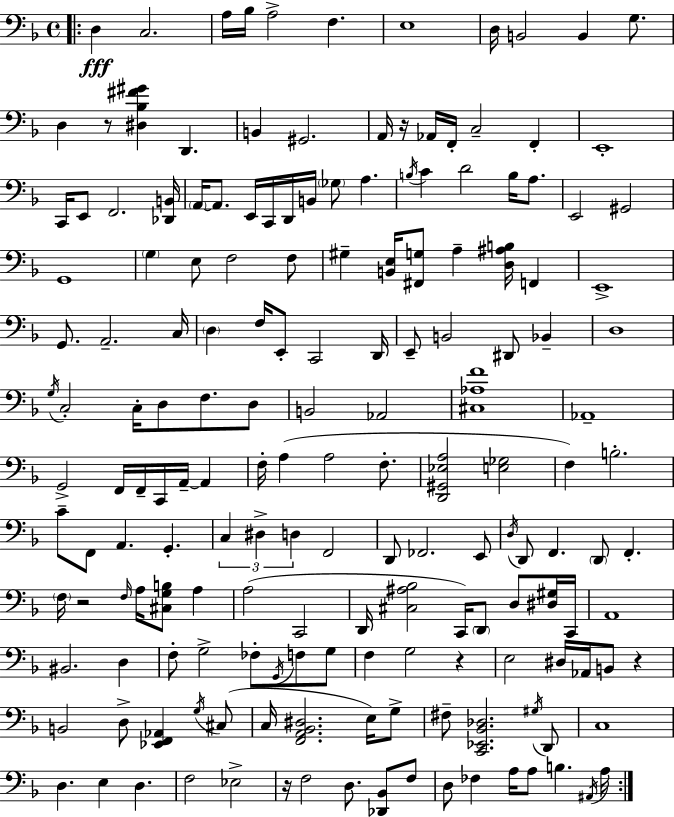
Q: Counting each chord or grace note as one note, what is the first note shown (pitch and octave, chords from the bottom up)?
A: D3